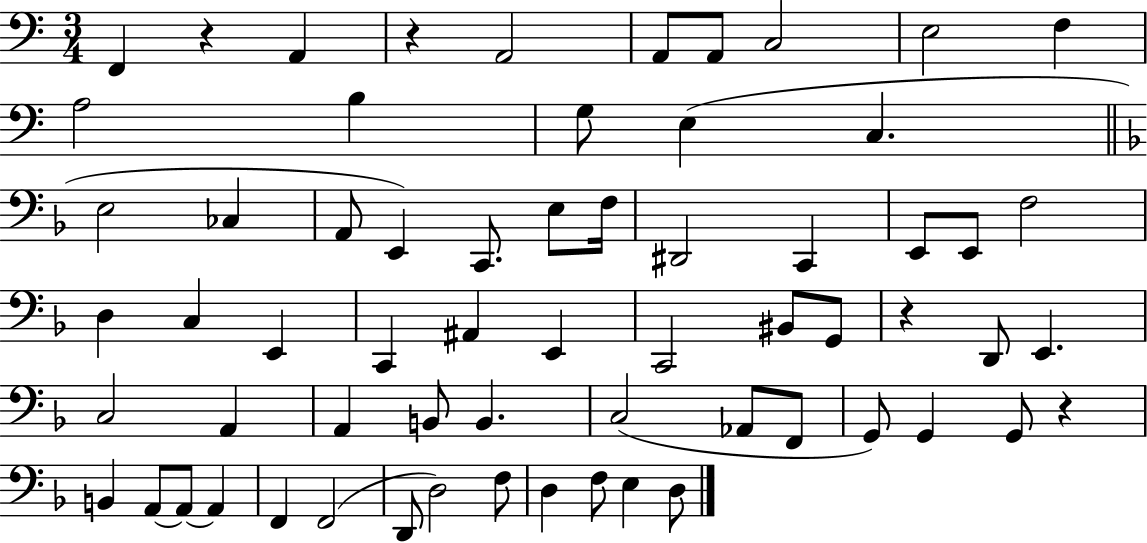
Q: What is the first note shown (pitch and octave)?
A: F2